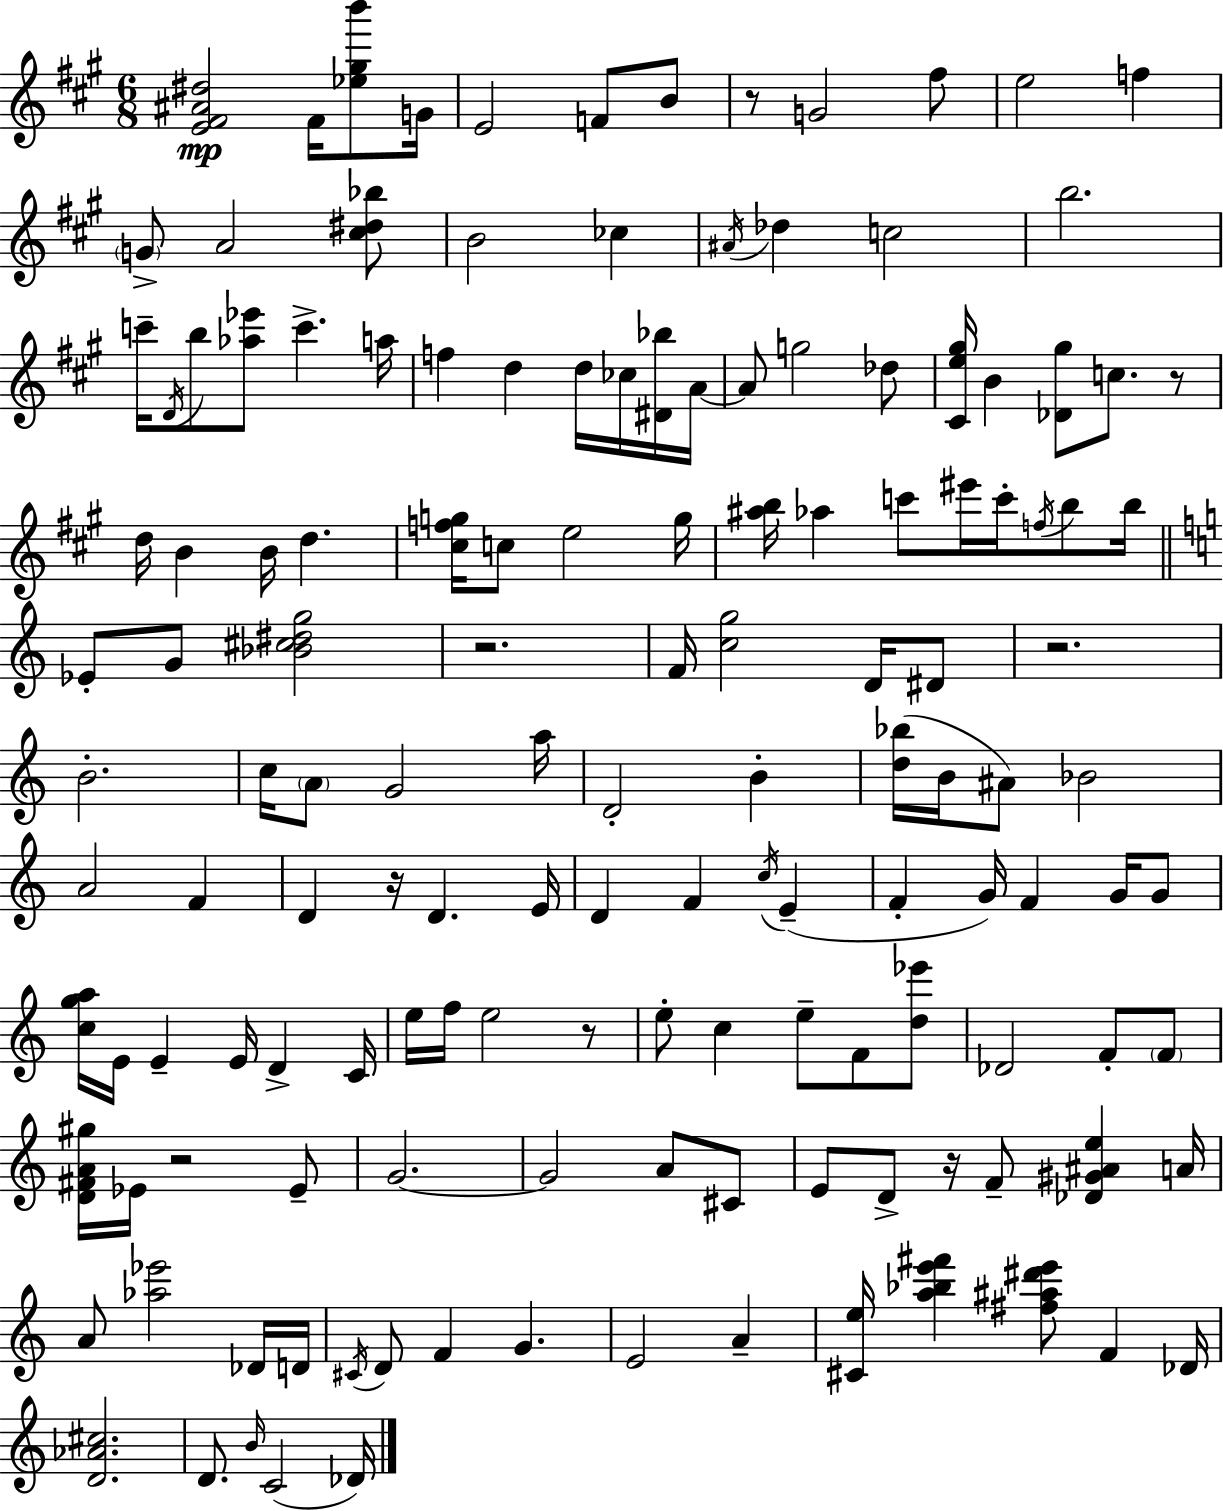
{
  \clef treble
  \numericTimeSignature
  \time 6/8
  \key a \major
  <e' fis' ais' dis''>2\mp fis'16 <ees'' gis'' b'''>8 g'16 | e'2 f'8 b'8 | r8 g'2 fis''8 | e''2 f''4 | \break \parenthesize g'8-> a'2 <cis'' dis'' bes''>8 | b'2 ces''4 | \acciaccatura { ais'16 } des''4 c''2 | b''2. | \break c'''16-- \acciaccatura { d'16 } b''8 <aes'' ees'''>8 c'''4.-> a''16 | f''4 d''4 d''16 ces''16 <dis' bes''>16 a'16~ | a'8 g''2 des''8 | <cis' e'' gis''>16 b'4 <des' gis''>8 c''8. r8 | \break d''16 b'4 b'16 d''4. | <cis'' f'' g''>16 c''8 e''2 g''16 | <ais'' b''>16 aes''4 c'''8 eis'''16 c'''16-. \acciaccatura { f''16 } b''8 b''16 | \bar "||" \break \key c \major ees'8-. g'8 <bes' cis'' dis'' g''>2 | r2. | f'16 <c'' g''>2 d'16 dis'8 | r2. | \break b'2.-. | c''16 \parenthesize a'8 g'2 a''16 | d'2-. b'4-. | <d'' bes''>16( b'16 ais'8) bes'2 | \break a'2 f'4 | d'4 r16 d'4. e'16 | d'4 f'4 \acciaccatura { c''16 }( e'4-- | f'4-. g'16) f'4 g'16 g'8 | \break <c'' g'' a''>16 e'16 e'4-- e'16 d'4-> c'16 | e''16 f''16 e''2 r8 | e''8-. c''4 e''8-- f'8 <d'' ees'''>8 | des'2 f'8-. \parenthesize f'8 | \break <d' fis' a' gis''>16 ees'16 r2 ees'8-- | g'2.~ | g'2 a'8 cis'8 | e'8 d'8-> r16 f'8-- <des' gis' ais' e''>4 a'16 | \break a'8 <aes'' ees'''>2 des'16 d'16 | \acciaccatura { cis'16 } d'8 f'4 g'4. | e'2 a'4-- | <cis' e''>16 <a'' bes'' e''' fis'''>4 <fis'' ais'' dis''' e'''>8 f'4 des'16 | \break <d' aes' cis''>2. | d'8. \grace { b'16 }( c'2 des'16) | \bar "|."
}